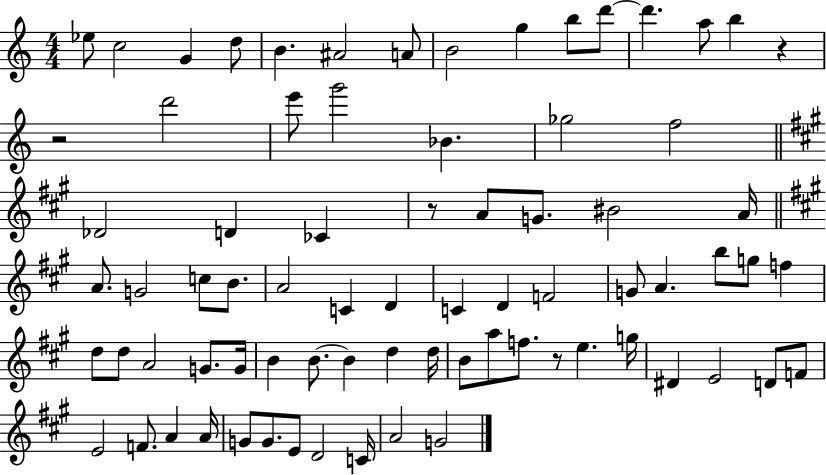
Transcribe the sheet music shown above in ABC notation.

X:1
T:
M:4/4
L:1/8
K:C
_e c4 G2 d | B3 ^A4 =A | B4 g2 b d'- | d'3 a b2 z2 |
z4 d'4 | e' g'4 _B3 | _g4 f4 ||
K:A
_D4 =D2 _C2 | z A =G3/2 ^B4 A/2 ||
K:A
A3/2 =G4 =c B3/2 | A4 =C2 D2 | =C2 D2 =F4 | =G A3 b =g =f2 |
d d A4 =G3/2 =G/2 | B2 B3/2- B2 d2 d/2 | B a =f3/2 z e3 =g/2 | ^D2 E4 =D =F |
E4 =F3/2 A2 A/2 | =G =G3/2 E D4 =C/2 | A4 =G4 |]